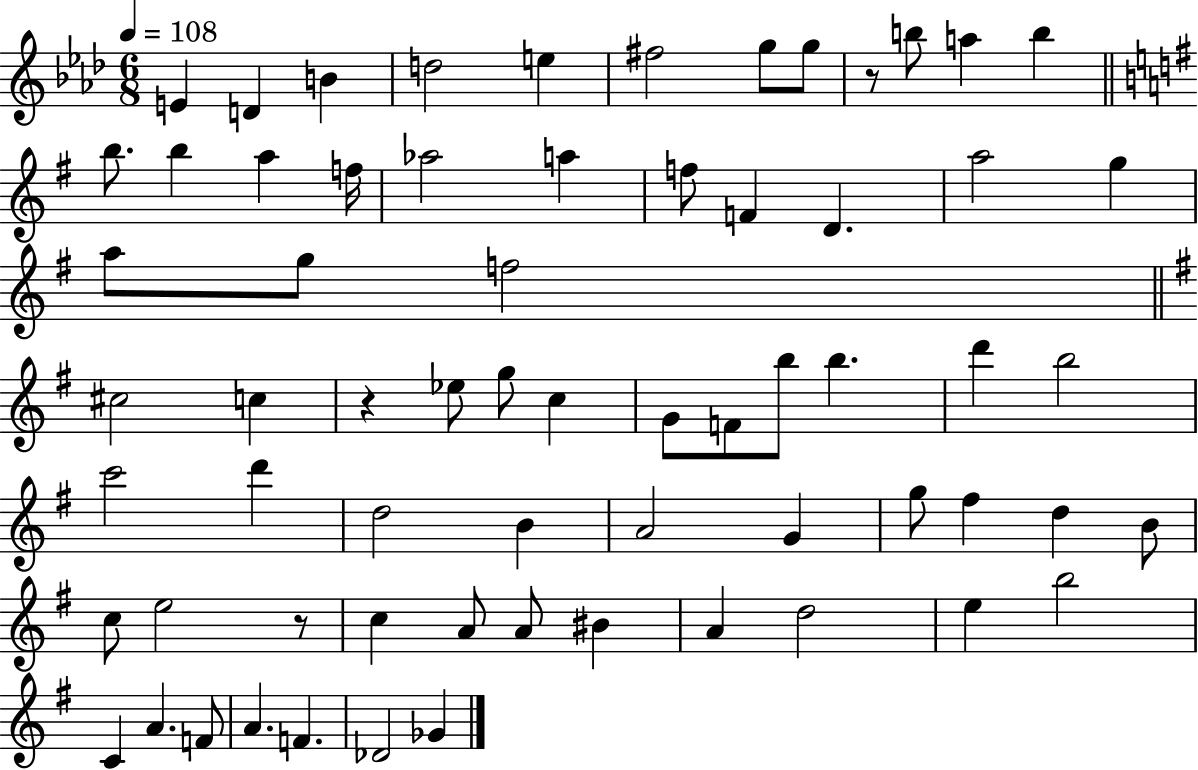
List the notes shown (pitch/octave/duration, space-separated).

E4/q D4/q B4/q D5/h E5/q F#5/h G5/e G5/e R/e B5/e A5/q B5/q B5/e. B5/q A5/q F5/s Ab5/h A5/q F5/e F4/q D4/q. A5/h G5/q A5/e G5/e F5/h C#5/h C5/q R/q Eb5/e G5/e C5/q G4/e F4/e B5/e B5/q. D6/q B5/h C6/h D6/q D5/h B4/q A4/h G4/q G5/e F#5/q D5/q B4/e C5/e E5/h R/e C5/q A4/e A4/e B#4/q A4/q D5/h E5/q B5/h C4/q A4/q. F4/e A4/q. F4/q. Db4/h Gb4/q